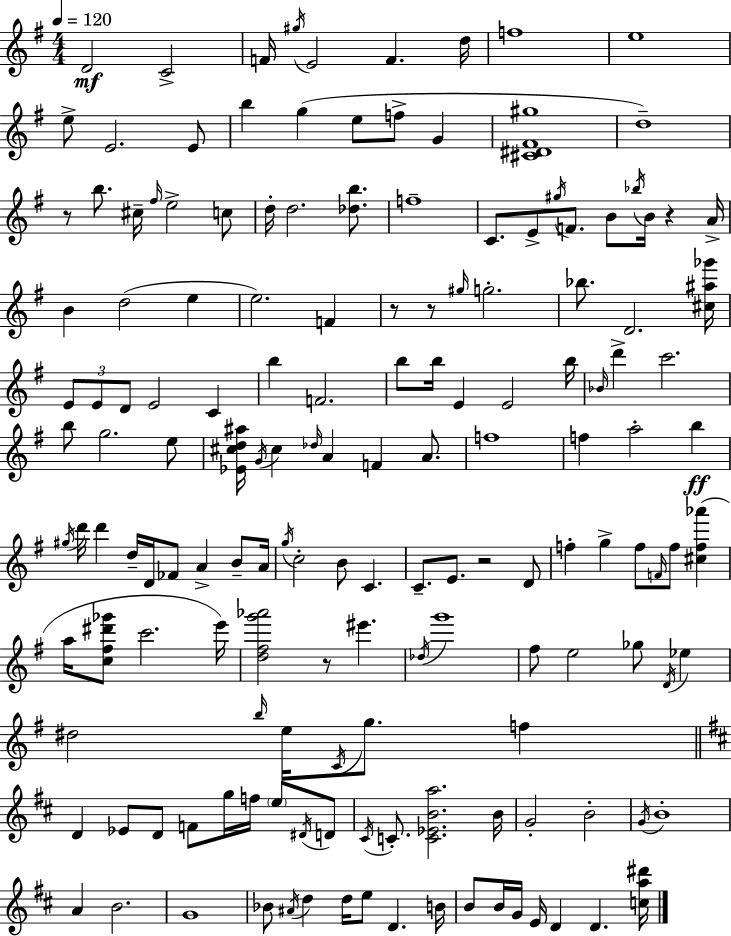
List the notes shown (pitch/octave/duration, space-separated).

D4/h C4/h F4/s {G#5/s} E4/h F4/q. D5/s F5/w E5/w E5/e E4/h. E4/e B5/q G5/q E5/e F5/e G4/q [C#4,D#4,F#4,G#5]/w D5/w R/e B5/e. C#5/s {F#5/s} E5/h C5/e D5/s D5/h. [Db5,B5]/e. F5/w C4/e. E4/e {G#5/s} F4/e. B4/e {Bb5/s} B4/s R/q A4/s B4/q D5/h E5/q E5/h. F4/q R/e R/e {G#5/s} G5/h. Bb5/e. D4/h. [C#5,A#5,Gb6]/s 3(E4/e E4/e D4/e) E4/h C4/q B5/q F4/h. B5/e B5/s E4/q E4/h B5/s {Bb4/s} D6/q C6/h. B5/e G5/h. E5/e [Eb4,C#5,D5,A#5]/s {G4/s} C#5/q {Db5/s} A4/q F4/q A4/e. F5/w F5/q A5/h B5/q {G#5/s} D6/s D6/q D5/s D4/s Fb4/e A4/q B4/e A4/s {G5/s} C5/h B4/e C4/q. C4/e. E4/e. R/h D4/e F5/q G5/q F5/e {F4/s} F5/e [C#5,F5,Ab6]/q A5/s [C5,F#5,D#6,Gb6]/e C6/h. E6/s [D5,F#5,G6,Ab6]/h R/e E#6/q. {Db5/s} G6/w F#5/e E5/h Gb5/e {D4/s} Eb5/q D#5/h {B5/s} E5/s {C4/s} G5/e. F5/q D4/q Eb4/e D4/e F4/e G5/s F5/s E5/e {D#4/s} D4/e {C#4/s} C4/e. [C4,Eb4,B4,A5]/h. B4/s G4/h B4/h {G4/s} B4/w A4/q B4/h. G4/w Bb4/e {A#4/s} D5/q D5/s E5/e D4/q. B4/s B4/e B4/s G4/s E4/s D4/q D4/q. [C5,A5,D#6]/s